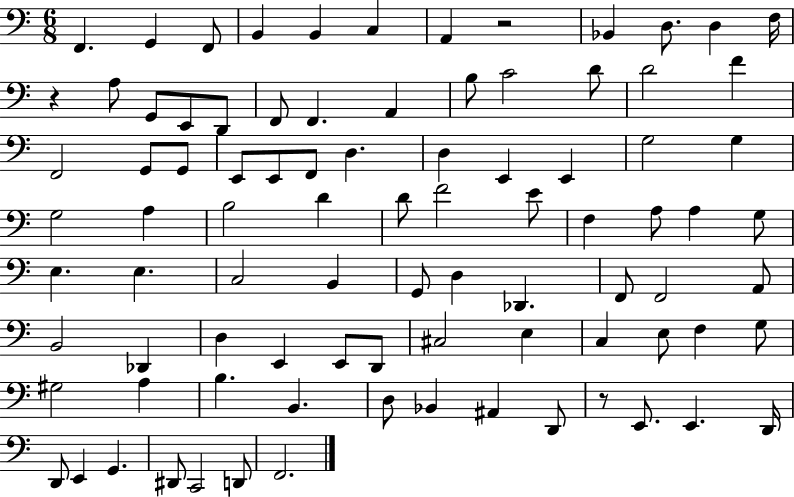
F2/q. G2/q F2/e B2/q B2/q C3/q A2/q R/h Bb2/q D3/e. D3/q F3/s R/q A3/e G2/e E2/e D2/e F2/e F2/q. A2/q B3/e C4/h D4/e D4/h F4/q F2/h G2/e G2/e E2/e E2/e F2/e D3/q. D3/q E2/q E2/q G3/h G3/q G3/h A3/q B3/h D4/q D4/e F4/h E4/e F3/q A3/e A3/q G3/e E3/q. E3/q. C3/h B2/q G2/e D3/q Db2/q. F2/e F2/h A2/e B2/h Db2/q D3/q E2/q E2/e D2/e C#3/h E3/q C3/q E3/e F3/q G3/e G#3/h A3/q B3/q. B2/q. D3/e Bb2/q A#2/q D2/e R/e E2/e. E2/q. D2/s D2/e E2/q G2/q. D#2/e C2/h D2/e F2/h.